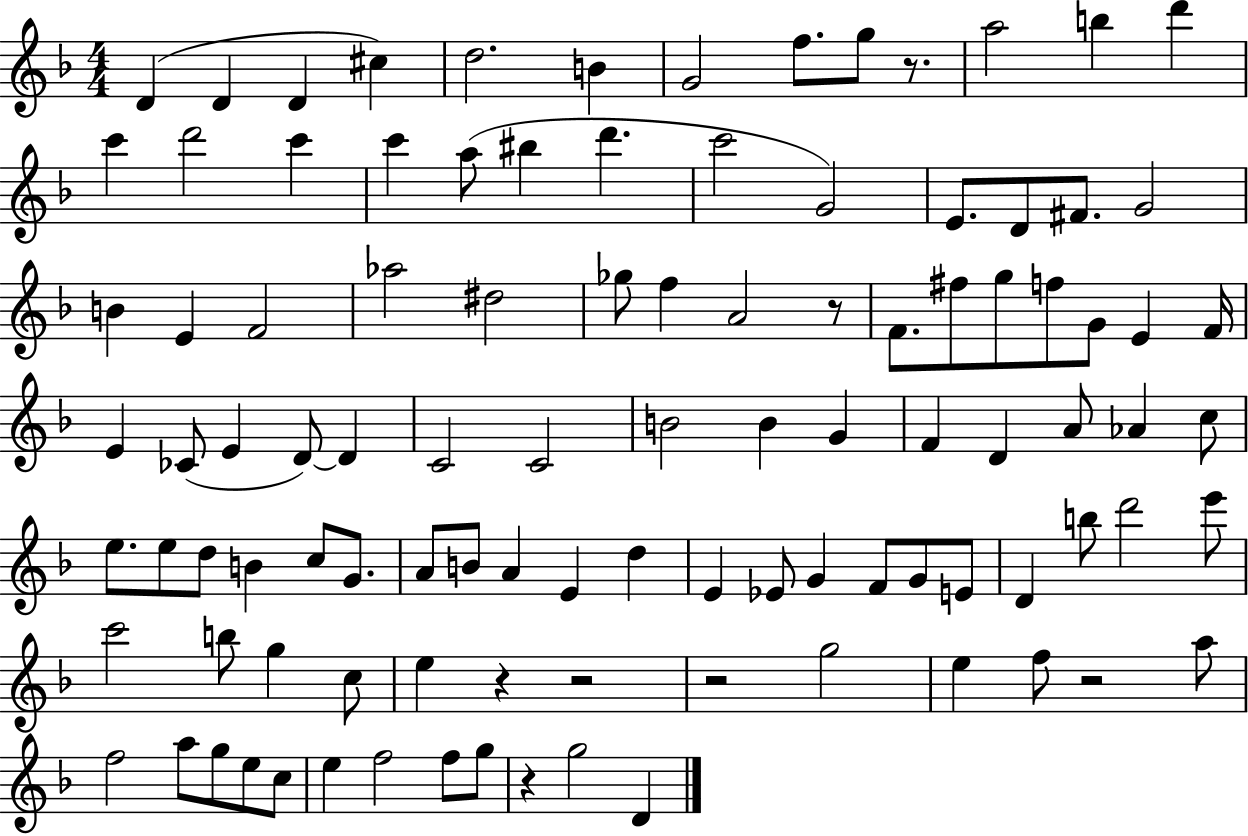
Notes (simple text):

D4/q D4/q D4/q C#5/q D5/h. B4/q G4/h F5/e. G5/e R/e. A5/h B5/q D6/q C6/q D6/h C6/q C6/q A5/e B#5/q D6/q. C6/h G4/h E4/e. D4/e F#4/e. G4/h B4/q E4/q F4/h Ab5/h D#5/h Gb5/e F5/q A4/h R/e F4/e. F#5/e G5/e F5/e G4/e E4/q F4/s E4/q Cb4/e E4/q D4/e D4/q C4/h C4/h B4/h B4/q G4/q F4/q D4/q A4/e Ab4/q C5/e E5/e. E5/e D5/e B4/q C5/e G4/e. A4/e B4/e A4/q E4/q D5/q E4/q Eb4/e G4/q F4/e G4/e E4/e D4/q B5/e D6/h E6/e C6/h B5/e G5/q C5/e E5/q R/q R/h R/h G5/h E5/q F5/e R/h A5/e F5/h A5/e G5/e E5/e C5/e E5/q F5/h F5/e G5/e R/q G5/h D4/q